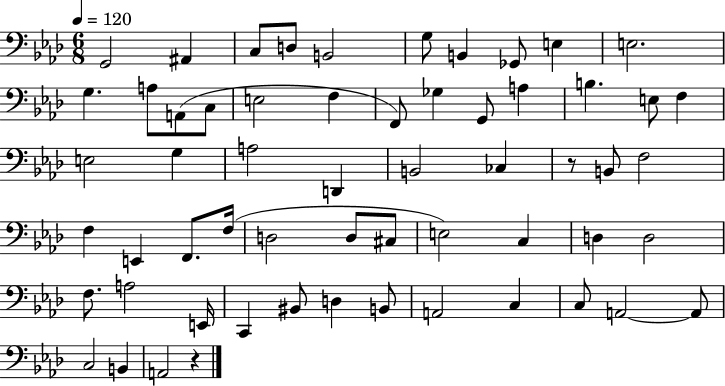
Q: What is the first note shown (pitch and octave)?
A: G2